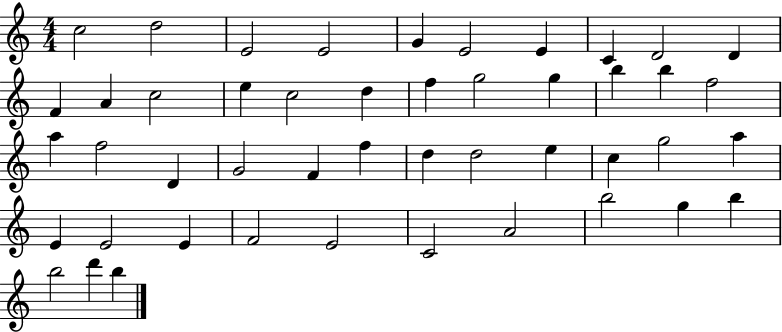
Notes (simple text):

C5/h D5/h E4/h E4/h G4/q E4/h E4/q C4/q D4/h D4/q F4/q A4/q C5/h E5/q C5/h D5/q F5/q G5/h G5/q B5/q B5/q F5/h A5/q F5/h D4/q G4/h F4/q F5/q D5/q D5/h E5/q C5/q G5/h A5/q E4/q E4/h E4/q F4/h E4/h C4/h A4/h B5/h G5/q B5/q B5/h D6/q B5/q